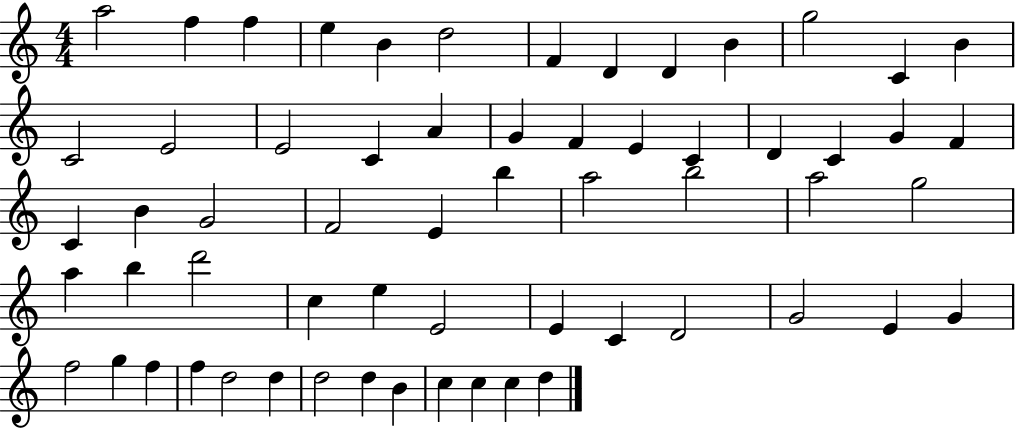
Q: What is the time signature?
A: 4/4